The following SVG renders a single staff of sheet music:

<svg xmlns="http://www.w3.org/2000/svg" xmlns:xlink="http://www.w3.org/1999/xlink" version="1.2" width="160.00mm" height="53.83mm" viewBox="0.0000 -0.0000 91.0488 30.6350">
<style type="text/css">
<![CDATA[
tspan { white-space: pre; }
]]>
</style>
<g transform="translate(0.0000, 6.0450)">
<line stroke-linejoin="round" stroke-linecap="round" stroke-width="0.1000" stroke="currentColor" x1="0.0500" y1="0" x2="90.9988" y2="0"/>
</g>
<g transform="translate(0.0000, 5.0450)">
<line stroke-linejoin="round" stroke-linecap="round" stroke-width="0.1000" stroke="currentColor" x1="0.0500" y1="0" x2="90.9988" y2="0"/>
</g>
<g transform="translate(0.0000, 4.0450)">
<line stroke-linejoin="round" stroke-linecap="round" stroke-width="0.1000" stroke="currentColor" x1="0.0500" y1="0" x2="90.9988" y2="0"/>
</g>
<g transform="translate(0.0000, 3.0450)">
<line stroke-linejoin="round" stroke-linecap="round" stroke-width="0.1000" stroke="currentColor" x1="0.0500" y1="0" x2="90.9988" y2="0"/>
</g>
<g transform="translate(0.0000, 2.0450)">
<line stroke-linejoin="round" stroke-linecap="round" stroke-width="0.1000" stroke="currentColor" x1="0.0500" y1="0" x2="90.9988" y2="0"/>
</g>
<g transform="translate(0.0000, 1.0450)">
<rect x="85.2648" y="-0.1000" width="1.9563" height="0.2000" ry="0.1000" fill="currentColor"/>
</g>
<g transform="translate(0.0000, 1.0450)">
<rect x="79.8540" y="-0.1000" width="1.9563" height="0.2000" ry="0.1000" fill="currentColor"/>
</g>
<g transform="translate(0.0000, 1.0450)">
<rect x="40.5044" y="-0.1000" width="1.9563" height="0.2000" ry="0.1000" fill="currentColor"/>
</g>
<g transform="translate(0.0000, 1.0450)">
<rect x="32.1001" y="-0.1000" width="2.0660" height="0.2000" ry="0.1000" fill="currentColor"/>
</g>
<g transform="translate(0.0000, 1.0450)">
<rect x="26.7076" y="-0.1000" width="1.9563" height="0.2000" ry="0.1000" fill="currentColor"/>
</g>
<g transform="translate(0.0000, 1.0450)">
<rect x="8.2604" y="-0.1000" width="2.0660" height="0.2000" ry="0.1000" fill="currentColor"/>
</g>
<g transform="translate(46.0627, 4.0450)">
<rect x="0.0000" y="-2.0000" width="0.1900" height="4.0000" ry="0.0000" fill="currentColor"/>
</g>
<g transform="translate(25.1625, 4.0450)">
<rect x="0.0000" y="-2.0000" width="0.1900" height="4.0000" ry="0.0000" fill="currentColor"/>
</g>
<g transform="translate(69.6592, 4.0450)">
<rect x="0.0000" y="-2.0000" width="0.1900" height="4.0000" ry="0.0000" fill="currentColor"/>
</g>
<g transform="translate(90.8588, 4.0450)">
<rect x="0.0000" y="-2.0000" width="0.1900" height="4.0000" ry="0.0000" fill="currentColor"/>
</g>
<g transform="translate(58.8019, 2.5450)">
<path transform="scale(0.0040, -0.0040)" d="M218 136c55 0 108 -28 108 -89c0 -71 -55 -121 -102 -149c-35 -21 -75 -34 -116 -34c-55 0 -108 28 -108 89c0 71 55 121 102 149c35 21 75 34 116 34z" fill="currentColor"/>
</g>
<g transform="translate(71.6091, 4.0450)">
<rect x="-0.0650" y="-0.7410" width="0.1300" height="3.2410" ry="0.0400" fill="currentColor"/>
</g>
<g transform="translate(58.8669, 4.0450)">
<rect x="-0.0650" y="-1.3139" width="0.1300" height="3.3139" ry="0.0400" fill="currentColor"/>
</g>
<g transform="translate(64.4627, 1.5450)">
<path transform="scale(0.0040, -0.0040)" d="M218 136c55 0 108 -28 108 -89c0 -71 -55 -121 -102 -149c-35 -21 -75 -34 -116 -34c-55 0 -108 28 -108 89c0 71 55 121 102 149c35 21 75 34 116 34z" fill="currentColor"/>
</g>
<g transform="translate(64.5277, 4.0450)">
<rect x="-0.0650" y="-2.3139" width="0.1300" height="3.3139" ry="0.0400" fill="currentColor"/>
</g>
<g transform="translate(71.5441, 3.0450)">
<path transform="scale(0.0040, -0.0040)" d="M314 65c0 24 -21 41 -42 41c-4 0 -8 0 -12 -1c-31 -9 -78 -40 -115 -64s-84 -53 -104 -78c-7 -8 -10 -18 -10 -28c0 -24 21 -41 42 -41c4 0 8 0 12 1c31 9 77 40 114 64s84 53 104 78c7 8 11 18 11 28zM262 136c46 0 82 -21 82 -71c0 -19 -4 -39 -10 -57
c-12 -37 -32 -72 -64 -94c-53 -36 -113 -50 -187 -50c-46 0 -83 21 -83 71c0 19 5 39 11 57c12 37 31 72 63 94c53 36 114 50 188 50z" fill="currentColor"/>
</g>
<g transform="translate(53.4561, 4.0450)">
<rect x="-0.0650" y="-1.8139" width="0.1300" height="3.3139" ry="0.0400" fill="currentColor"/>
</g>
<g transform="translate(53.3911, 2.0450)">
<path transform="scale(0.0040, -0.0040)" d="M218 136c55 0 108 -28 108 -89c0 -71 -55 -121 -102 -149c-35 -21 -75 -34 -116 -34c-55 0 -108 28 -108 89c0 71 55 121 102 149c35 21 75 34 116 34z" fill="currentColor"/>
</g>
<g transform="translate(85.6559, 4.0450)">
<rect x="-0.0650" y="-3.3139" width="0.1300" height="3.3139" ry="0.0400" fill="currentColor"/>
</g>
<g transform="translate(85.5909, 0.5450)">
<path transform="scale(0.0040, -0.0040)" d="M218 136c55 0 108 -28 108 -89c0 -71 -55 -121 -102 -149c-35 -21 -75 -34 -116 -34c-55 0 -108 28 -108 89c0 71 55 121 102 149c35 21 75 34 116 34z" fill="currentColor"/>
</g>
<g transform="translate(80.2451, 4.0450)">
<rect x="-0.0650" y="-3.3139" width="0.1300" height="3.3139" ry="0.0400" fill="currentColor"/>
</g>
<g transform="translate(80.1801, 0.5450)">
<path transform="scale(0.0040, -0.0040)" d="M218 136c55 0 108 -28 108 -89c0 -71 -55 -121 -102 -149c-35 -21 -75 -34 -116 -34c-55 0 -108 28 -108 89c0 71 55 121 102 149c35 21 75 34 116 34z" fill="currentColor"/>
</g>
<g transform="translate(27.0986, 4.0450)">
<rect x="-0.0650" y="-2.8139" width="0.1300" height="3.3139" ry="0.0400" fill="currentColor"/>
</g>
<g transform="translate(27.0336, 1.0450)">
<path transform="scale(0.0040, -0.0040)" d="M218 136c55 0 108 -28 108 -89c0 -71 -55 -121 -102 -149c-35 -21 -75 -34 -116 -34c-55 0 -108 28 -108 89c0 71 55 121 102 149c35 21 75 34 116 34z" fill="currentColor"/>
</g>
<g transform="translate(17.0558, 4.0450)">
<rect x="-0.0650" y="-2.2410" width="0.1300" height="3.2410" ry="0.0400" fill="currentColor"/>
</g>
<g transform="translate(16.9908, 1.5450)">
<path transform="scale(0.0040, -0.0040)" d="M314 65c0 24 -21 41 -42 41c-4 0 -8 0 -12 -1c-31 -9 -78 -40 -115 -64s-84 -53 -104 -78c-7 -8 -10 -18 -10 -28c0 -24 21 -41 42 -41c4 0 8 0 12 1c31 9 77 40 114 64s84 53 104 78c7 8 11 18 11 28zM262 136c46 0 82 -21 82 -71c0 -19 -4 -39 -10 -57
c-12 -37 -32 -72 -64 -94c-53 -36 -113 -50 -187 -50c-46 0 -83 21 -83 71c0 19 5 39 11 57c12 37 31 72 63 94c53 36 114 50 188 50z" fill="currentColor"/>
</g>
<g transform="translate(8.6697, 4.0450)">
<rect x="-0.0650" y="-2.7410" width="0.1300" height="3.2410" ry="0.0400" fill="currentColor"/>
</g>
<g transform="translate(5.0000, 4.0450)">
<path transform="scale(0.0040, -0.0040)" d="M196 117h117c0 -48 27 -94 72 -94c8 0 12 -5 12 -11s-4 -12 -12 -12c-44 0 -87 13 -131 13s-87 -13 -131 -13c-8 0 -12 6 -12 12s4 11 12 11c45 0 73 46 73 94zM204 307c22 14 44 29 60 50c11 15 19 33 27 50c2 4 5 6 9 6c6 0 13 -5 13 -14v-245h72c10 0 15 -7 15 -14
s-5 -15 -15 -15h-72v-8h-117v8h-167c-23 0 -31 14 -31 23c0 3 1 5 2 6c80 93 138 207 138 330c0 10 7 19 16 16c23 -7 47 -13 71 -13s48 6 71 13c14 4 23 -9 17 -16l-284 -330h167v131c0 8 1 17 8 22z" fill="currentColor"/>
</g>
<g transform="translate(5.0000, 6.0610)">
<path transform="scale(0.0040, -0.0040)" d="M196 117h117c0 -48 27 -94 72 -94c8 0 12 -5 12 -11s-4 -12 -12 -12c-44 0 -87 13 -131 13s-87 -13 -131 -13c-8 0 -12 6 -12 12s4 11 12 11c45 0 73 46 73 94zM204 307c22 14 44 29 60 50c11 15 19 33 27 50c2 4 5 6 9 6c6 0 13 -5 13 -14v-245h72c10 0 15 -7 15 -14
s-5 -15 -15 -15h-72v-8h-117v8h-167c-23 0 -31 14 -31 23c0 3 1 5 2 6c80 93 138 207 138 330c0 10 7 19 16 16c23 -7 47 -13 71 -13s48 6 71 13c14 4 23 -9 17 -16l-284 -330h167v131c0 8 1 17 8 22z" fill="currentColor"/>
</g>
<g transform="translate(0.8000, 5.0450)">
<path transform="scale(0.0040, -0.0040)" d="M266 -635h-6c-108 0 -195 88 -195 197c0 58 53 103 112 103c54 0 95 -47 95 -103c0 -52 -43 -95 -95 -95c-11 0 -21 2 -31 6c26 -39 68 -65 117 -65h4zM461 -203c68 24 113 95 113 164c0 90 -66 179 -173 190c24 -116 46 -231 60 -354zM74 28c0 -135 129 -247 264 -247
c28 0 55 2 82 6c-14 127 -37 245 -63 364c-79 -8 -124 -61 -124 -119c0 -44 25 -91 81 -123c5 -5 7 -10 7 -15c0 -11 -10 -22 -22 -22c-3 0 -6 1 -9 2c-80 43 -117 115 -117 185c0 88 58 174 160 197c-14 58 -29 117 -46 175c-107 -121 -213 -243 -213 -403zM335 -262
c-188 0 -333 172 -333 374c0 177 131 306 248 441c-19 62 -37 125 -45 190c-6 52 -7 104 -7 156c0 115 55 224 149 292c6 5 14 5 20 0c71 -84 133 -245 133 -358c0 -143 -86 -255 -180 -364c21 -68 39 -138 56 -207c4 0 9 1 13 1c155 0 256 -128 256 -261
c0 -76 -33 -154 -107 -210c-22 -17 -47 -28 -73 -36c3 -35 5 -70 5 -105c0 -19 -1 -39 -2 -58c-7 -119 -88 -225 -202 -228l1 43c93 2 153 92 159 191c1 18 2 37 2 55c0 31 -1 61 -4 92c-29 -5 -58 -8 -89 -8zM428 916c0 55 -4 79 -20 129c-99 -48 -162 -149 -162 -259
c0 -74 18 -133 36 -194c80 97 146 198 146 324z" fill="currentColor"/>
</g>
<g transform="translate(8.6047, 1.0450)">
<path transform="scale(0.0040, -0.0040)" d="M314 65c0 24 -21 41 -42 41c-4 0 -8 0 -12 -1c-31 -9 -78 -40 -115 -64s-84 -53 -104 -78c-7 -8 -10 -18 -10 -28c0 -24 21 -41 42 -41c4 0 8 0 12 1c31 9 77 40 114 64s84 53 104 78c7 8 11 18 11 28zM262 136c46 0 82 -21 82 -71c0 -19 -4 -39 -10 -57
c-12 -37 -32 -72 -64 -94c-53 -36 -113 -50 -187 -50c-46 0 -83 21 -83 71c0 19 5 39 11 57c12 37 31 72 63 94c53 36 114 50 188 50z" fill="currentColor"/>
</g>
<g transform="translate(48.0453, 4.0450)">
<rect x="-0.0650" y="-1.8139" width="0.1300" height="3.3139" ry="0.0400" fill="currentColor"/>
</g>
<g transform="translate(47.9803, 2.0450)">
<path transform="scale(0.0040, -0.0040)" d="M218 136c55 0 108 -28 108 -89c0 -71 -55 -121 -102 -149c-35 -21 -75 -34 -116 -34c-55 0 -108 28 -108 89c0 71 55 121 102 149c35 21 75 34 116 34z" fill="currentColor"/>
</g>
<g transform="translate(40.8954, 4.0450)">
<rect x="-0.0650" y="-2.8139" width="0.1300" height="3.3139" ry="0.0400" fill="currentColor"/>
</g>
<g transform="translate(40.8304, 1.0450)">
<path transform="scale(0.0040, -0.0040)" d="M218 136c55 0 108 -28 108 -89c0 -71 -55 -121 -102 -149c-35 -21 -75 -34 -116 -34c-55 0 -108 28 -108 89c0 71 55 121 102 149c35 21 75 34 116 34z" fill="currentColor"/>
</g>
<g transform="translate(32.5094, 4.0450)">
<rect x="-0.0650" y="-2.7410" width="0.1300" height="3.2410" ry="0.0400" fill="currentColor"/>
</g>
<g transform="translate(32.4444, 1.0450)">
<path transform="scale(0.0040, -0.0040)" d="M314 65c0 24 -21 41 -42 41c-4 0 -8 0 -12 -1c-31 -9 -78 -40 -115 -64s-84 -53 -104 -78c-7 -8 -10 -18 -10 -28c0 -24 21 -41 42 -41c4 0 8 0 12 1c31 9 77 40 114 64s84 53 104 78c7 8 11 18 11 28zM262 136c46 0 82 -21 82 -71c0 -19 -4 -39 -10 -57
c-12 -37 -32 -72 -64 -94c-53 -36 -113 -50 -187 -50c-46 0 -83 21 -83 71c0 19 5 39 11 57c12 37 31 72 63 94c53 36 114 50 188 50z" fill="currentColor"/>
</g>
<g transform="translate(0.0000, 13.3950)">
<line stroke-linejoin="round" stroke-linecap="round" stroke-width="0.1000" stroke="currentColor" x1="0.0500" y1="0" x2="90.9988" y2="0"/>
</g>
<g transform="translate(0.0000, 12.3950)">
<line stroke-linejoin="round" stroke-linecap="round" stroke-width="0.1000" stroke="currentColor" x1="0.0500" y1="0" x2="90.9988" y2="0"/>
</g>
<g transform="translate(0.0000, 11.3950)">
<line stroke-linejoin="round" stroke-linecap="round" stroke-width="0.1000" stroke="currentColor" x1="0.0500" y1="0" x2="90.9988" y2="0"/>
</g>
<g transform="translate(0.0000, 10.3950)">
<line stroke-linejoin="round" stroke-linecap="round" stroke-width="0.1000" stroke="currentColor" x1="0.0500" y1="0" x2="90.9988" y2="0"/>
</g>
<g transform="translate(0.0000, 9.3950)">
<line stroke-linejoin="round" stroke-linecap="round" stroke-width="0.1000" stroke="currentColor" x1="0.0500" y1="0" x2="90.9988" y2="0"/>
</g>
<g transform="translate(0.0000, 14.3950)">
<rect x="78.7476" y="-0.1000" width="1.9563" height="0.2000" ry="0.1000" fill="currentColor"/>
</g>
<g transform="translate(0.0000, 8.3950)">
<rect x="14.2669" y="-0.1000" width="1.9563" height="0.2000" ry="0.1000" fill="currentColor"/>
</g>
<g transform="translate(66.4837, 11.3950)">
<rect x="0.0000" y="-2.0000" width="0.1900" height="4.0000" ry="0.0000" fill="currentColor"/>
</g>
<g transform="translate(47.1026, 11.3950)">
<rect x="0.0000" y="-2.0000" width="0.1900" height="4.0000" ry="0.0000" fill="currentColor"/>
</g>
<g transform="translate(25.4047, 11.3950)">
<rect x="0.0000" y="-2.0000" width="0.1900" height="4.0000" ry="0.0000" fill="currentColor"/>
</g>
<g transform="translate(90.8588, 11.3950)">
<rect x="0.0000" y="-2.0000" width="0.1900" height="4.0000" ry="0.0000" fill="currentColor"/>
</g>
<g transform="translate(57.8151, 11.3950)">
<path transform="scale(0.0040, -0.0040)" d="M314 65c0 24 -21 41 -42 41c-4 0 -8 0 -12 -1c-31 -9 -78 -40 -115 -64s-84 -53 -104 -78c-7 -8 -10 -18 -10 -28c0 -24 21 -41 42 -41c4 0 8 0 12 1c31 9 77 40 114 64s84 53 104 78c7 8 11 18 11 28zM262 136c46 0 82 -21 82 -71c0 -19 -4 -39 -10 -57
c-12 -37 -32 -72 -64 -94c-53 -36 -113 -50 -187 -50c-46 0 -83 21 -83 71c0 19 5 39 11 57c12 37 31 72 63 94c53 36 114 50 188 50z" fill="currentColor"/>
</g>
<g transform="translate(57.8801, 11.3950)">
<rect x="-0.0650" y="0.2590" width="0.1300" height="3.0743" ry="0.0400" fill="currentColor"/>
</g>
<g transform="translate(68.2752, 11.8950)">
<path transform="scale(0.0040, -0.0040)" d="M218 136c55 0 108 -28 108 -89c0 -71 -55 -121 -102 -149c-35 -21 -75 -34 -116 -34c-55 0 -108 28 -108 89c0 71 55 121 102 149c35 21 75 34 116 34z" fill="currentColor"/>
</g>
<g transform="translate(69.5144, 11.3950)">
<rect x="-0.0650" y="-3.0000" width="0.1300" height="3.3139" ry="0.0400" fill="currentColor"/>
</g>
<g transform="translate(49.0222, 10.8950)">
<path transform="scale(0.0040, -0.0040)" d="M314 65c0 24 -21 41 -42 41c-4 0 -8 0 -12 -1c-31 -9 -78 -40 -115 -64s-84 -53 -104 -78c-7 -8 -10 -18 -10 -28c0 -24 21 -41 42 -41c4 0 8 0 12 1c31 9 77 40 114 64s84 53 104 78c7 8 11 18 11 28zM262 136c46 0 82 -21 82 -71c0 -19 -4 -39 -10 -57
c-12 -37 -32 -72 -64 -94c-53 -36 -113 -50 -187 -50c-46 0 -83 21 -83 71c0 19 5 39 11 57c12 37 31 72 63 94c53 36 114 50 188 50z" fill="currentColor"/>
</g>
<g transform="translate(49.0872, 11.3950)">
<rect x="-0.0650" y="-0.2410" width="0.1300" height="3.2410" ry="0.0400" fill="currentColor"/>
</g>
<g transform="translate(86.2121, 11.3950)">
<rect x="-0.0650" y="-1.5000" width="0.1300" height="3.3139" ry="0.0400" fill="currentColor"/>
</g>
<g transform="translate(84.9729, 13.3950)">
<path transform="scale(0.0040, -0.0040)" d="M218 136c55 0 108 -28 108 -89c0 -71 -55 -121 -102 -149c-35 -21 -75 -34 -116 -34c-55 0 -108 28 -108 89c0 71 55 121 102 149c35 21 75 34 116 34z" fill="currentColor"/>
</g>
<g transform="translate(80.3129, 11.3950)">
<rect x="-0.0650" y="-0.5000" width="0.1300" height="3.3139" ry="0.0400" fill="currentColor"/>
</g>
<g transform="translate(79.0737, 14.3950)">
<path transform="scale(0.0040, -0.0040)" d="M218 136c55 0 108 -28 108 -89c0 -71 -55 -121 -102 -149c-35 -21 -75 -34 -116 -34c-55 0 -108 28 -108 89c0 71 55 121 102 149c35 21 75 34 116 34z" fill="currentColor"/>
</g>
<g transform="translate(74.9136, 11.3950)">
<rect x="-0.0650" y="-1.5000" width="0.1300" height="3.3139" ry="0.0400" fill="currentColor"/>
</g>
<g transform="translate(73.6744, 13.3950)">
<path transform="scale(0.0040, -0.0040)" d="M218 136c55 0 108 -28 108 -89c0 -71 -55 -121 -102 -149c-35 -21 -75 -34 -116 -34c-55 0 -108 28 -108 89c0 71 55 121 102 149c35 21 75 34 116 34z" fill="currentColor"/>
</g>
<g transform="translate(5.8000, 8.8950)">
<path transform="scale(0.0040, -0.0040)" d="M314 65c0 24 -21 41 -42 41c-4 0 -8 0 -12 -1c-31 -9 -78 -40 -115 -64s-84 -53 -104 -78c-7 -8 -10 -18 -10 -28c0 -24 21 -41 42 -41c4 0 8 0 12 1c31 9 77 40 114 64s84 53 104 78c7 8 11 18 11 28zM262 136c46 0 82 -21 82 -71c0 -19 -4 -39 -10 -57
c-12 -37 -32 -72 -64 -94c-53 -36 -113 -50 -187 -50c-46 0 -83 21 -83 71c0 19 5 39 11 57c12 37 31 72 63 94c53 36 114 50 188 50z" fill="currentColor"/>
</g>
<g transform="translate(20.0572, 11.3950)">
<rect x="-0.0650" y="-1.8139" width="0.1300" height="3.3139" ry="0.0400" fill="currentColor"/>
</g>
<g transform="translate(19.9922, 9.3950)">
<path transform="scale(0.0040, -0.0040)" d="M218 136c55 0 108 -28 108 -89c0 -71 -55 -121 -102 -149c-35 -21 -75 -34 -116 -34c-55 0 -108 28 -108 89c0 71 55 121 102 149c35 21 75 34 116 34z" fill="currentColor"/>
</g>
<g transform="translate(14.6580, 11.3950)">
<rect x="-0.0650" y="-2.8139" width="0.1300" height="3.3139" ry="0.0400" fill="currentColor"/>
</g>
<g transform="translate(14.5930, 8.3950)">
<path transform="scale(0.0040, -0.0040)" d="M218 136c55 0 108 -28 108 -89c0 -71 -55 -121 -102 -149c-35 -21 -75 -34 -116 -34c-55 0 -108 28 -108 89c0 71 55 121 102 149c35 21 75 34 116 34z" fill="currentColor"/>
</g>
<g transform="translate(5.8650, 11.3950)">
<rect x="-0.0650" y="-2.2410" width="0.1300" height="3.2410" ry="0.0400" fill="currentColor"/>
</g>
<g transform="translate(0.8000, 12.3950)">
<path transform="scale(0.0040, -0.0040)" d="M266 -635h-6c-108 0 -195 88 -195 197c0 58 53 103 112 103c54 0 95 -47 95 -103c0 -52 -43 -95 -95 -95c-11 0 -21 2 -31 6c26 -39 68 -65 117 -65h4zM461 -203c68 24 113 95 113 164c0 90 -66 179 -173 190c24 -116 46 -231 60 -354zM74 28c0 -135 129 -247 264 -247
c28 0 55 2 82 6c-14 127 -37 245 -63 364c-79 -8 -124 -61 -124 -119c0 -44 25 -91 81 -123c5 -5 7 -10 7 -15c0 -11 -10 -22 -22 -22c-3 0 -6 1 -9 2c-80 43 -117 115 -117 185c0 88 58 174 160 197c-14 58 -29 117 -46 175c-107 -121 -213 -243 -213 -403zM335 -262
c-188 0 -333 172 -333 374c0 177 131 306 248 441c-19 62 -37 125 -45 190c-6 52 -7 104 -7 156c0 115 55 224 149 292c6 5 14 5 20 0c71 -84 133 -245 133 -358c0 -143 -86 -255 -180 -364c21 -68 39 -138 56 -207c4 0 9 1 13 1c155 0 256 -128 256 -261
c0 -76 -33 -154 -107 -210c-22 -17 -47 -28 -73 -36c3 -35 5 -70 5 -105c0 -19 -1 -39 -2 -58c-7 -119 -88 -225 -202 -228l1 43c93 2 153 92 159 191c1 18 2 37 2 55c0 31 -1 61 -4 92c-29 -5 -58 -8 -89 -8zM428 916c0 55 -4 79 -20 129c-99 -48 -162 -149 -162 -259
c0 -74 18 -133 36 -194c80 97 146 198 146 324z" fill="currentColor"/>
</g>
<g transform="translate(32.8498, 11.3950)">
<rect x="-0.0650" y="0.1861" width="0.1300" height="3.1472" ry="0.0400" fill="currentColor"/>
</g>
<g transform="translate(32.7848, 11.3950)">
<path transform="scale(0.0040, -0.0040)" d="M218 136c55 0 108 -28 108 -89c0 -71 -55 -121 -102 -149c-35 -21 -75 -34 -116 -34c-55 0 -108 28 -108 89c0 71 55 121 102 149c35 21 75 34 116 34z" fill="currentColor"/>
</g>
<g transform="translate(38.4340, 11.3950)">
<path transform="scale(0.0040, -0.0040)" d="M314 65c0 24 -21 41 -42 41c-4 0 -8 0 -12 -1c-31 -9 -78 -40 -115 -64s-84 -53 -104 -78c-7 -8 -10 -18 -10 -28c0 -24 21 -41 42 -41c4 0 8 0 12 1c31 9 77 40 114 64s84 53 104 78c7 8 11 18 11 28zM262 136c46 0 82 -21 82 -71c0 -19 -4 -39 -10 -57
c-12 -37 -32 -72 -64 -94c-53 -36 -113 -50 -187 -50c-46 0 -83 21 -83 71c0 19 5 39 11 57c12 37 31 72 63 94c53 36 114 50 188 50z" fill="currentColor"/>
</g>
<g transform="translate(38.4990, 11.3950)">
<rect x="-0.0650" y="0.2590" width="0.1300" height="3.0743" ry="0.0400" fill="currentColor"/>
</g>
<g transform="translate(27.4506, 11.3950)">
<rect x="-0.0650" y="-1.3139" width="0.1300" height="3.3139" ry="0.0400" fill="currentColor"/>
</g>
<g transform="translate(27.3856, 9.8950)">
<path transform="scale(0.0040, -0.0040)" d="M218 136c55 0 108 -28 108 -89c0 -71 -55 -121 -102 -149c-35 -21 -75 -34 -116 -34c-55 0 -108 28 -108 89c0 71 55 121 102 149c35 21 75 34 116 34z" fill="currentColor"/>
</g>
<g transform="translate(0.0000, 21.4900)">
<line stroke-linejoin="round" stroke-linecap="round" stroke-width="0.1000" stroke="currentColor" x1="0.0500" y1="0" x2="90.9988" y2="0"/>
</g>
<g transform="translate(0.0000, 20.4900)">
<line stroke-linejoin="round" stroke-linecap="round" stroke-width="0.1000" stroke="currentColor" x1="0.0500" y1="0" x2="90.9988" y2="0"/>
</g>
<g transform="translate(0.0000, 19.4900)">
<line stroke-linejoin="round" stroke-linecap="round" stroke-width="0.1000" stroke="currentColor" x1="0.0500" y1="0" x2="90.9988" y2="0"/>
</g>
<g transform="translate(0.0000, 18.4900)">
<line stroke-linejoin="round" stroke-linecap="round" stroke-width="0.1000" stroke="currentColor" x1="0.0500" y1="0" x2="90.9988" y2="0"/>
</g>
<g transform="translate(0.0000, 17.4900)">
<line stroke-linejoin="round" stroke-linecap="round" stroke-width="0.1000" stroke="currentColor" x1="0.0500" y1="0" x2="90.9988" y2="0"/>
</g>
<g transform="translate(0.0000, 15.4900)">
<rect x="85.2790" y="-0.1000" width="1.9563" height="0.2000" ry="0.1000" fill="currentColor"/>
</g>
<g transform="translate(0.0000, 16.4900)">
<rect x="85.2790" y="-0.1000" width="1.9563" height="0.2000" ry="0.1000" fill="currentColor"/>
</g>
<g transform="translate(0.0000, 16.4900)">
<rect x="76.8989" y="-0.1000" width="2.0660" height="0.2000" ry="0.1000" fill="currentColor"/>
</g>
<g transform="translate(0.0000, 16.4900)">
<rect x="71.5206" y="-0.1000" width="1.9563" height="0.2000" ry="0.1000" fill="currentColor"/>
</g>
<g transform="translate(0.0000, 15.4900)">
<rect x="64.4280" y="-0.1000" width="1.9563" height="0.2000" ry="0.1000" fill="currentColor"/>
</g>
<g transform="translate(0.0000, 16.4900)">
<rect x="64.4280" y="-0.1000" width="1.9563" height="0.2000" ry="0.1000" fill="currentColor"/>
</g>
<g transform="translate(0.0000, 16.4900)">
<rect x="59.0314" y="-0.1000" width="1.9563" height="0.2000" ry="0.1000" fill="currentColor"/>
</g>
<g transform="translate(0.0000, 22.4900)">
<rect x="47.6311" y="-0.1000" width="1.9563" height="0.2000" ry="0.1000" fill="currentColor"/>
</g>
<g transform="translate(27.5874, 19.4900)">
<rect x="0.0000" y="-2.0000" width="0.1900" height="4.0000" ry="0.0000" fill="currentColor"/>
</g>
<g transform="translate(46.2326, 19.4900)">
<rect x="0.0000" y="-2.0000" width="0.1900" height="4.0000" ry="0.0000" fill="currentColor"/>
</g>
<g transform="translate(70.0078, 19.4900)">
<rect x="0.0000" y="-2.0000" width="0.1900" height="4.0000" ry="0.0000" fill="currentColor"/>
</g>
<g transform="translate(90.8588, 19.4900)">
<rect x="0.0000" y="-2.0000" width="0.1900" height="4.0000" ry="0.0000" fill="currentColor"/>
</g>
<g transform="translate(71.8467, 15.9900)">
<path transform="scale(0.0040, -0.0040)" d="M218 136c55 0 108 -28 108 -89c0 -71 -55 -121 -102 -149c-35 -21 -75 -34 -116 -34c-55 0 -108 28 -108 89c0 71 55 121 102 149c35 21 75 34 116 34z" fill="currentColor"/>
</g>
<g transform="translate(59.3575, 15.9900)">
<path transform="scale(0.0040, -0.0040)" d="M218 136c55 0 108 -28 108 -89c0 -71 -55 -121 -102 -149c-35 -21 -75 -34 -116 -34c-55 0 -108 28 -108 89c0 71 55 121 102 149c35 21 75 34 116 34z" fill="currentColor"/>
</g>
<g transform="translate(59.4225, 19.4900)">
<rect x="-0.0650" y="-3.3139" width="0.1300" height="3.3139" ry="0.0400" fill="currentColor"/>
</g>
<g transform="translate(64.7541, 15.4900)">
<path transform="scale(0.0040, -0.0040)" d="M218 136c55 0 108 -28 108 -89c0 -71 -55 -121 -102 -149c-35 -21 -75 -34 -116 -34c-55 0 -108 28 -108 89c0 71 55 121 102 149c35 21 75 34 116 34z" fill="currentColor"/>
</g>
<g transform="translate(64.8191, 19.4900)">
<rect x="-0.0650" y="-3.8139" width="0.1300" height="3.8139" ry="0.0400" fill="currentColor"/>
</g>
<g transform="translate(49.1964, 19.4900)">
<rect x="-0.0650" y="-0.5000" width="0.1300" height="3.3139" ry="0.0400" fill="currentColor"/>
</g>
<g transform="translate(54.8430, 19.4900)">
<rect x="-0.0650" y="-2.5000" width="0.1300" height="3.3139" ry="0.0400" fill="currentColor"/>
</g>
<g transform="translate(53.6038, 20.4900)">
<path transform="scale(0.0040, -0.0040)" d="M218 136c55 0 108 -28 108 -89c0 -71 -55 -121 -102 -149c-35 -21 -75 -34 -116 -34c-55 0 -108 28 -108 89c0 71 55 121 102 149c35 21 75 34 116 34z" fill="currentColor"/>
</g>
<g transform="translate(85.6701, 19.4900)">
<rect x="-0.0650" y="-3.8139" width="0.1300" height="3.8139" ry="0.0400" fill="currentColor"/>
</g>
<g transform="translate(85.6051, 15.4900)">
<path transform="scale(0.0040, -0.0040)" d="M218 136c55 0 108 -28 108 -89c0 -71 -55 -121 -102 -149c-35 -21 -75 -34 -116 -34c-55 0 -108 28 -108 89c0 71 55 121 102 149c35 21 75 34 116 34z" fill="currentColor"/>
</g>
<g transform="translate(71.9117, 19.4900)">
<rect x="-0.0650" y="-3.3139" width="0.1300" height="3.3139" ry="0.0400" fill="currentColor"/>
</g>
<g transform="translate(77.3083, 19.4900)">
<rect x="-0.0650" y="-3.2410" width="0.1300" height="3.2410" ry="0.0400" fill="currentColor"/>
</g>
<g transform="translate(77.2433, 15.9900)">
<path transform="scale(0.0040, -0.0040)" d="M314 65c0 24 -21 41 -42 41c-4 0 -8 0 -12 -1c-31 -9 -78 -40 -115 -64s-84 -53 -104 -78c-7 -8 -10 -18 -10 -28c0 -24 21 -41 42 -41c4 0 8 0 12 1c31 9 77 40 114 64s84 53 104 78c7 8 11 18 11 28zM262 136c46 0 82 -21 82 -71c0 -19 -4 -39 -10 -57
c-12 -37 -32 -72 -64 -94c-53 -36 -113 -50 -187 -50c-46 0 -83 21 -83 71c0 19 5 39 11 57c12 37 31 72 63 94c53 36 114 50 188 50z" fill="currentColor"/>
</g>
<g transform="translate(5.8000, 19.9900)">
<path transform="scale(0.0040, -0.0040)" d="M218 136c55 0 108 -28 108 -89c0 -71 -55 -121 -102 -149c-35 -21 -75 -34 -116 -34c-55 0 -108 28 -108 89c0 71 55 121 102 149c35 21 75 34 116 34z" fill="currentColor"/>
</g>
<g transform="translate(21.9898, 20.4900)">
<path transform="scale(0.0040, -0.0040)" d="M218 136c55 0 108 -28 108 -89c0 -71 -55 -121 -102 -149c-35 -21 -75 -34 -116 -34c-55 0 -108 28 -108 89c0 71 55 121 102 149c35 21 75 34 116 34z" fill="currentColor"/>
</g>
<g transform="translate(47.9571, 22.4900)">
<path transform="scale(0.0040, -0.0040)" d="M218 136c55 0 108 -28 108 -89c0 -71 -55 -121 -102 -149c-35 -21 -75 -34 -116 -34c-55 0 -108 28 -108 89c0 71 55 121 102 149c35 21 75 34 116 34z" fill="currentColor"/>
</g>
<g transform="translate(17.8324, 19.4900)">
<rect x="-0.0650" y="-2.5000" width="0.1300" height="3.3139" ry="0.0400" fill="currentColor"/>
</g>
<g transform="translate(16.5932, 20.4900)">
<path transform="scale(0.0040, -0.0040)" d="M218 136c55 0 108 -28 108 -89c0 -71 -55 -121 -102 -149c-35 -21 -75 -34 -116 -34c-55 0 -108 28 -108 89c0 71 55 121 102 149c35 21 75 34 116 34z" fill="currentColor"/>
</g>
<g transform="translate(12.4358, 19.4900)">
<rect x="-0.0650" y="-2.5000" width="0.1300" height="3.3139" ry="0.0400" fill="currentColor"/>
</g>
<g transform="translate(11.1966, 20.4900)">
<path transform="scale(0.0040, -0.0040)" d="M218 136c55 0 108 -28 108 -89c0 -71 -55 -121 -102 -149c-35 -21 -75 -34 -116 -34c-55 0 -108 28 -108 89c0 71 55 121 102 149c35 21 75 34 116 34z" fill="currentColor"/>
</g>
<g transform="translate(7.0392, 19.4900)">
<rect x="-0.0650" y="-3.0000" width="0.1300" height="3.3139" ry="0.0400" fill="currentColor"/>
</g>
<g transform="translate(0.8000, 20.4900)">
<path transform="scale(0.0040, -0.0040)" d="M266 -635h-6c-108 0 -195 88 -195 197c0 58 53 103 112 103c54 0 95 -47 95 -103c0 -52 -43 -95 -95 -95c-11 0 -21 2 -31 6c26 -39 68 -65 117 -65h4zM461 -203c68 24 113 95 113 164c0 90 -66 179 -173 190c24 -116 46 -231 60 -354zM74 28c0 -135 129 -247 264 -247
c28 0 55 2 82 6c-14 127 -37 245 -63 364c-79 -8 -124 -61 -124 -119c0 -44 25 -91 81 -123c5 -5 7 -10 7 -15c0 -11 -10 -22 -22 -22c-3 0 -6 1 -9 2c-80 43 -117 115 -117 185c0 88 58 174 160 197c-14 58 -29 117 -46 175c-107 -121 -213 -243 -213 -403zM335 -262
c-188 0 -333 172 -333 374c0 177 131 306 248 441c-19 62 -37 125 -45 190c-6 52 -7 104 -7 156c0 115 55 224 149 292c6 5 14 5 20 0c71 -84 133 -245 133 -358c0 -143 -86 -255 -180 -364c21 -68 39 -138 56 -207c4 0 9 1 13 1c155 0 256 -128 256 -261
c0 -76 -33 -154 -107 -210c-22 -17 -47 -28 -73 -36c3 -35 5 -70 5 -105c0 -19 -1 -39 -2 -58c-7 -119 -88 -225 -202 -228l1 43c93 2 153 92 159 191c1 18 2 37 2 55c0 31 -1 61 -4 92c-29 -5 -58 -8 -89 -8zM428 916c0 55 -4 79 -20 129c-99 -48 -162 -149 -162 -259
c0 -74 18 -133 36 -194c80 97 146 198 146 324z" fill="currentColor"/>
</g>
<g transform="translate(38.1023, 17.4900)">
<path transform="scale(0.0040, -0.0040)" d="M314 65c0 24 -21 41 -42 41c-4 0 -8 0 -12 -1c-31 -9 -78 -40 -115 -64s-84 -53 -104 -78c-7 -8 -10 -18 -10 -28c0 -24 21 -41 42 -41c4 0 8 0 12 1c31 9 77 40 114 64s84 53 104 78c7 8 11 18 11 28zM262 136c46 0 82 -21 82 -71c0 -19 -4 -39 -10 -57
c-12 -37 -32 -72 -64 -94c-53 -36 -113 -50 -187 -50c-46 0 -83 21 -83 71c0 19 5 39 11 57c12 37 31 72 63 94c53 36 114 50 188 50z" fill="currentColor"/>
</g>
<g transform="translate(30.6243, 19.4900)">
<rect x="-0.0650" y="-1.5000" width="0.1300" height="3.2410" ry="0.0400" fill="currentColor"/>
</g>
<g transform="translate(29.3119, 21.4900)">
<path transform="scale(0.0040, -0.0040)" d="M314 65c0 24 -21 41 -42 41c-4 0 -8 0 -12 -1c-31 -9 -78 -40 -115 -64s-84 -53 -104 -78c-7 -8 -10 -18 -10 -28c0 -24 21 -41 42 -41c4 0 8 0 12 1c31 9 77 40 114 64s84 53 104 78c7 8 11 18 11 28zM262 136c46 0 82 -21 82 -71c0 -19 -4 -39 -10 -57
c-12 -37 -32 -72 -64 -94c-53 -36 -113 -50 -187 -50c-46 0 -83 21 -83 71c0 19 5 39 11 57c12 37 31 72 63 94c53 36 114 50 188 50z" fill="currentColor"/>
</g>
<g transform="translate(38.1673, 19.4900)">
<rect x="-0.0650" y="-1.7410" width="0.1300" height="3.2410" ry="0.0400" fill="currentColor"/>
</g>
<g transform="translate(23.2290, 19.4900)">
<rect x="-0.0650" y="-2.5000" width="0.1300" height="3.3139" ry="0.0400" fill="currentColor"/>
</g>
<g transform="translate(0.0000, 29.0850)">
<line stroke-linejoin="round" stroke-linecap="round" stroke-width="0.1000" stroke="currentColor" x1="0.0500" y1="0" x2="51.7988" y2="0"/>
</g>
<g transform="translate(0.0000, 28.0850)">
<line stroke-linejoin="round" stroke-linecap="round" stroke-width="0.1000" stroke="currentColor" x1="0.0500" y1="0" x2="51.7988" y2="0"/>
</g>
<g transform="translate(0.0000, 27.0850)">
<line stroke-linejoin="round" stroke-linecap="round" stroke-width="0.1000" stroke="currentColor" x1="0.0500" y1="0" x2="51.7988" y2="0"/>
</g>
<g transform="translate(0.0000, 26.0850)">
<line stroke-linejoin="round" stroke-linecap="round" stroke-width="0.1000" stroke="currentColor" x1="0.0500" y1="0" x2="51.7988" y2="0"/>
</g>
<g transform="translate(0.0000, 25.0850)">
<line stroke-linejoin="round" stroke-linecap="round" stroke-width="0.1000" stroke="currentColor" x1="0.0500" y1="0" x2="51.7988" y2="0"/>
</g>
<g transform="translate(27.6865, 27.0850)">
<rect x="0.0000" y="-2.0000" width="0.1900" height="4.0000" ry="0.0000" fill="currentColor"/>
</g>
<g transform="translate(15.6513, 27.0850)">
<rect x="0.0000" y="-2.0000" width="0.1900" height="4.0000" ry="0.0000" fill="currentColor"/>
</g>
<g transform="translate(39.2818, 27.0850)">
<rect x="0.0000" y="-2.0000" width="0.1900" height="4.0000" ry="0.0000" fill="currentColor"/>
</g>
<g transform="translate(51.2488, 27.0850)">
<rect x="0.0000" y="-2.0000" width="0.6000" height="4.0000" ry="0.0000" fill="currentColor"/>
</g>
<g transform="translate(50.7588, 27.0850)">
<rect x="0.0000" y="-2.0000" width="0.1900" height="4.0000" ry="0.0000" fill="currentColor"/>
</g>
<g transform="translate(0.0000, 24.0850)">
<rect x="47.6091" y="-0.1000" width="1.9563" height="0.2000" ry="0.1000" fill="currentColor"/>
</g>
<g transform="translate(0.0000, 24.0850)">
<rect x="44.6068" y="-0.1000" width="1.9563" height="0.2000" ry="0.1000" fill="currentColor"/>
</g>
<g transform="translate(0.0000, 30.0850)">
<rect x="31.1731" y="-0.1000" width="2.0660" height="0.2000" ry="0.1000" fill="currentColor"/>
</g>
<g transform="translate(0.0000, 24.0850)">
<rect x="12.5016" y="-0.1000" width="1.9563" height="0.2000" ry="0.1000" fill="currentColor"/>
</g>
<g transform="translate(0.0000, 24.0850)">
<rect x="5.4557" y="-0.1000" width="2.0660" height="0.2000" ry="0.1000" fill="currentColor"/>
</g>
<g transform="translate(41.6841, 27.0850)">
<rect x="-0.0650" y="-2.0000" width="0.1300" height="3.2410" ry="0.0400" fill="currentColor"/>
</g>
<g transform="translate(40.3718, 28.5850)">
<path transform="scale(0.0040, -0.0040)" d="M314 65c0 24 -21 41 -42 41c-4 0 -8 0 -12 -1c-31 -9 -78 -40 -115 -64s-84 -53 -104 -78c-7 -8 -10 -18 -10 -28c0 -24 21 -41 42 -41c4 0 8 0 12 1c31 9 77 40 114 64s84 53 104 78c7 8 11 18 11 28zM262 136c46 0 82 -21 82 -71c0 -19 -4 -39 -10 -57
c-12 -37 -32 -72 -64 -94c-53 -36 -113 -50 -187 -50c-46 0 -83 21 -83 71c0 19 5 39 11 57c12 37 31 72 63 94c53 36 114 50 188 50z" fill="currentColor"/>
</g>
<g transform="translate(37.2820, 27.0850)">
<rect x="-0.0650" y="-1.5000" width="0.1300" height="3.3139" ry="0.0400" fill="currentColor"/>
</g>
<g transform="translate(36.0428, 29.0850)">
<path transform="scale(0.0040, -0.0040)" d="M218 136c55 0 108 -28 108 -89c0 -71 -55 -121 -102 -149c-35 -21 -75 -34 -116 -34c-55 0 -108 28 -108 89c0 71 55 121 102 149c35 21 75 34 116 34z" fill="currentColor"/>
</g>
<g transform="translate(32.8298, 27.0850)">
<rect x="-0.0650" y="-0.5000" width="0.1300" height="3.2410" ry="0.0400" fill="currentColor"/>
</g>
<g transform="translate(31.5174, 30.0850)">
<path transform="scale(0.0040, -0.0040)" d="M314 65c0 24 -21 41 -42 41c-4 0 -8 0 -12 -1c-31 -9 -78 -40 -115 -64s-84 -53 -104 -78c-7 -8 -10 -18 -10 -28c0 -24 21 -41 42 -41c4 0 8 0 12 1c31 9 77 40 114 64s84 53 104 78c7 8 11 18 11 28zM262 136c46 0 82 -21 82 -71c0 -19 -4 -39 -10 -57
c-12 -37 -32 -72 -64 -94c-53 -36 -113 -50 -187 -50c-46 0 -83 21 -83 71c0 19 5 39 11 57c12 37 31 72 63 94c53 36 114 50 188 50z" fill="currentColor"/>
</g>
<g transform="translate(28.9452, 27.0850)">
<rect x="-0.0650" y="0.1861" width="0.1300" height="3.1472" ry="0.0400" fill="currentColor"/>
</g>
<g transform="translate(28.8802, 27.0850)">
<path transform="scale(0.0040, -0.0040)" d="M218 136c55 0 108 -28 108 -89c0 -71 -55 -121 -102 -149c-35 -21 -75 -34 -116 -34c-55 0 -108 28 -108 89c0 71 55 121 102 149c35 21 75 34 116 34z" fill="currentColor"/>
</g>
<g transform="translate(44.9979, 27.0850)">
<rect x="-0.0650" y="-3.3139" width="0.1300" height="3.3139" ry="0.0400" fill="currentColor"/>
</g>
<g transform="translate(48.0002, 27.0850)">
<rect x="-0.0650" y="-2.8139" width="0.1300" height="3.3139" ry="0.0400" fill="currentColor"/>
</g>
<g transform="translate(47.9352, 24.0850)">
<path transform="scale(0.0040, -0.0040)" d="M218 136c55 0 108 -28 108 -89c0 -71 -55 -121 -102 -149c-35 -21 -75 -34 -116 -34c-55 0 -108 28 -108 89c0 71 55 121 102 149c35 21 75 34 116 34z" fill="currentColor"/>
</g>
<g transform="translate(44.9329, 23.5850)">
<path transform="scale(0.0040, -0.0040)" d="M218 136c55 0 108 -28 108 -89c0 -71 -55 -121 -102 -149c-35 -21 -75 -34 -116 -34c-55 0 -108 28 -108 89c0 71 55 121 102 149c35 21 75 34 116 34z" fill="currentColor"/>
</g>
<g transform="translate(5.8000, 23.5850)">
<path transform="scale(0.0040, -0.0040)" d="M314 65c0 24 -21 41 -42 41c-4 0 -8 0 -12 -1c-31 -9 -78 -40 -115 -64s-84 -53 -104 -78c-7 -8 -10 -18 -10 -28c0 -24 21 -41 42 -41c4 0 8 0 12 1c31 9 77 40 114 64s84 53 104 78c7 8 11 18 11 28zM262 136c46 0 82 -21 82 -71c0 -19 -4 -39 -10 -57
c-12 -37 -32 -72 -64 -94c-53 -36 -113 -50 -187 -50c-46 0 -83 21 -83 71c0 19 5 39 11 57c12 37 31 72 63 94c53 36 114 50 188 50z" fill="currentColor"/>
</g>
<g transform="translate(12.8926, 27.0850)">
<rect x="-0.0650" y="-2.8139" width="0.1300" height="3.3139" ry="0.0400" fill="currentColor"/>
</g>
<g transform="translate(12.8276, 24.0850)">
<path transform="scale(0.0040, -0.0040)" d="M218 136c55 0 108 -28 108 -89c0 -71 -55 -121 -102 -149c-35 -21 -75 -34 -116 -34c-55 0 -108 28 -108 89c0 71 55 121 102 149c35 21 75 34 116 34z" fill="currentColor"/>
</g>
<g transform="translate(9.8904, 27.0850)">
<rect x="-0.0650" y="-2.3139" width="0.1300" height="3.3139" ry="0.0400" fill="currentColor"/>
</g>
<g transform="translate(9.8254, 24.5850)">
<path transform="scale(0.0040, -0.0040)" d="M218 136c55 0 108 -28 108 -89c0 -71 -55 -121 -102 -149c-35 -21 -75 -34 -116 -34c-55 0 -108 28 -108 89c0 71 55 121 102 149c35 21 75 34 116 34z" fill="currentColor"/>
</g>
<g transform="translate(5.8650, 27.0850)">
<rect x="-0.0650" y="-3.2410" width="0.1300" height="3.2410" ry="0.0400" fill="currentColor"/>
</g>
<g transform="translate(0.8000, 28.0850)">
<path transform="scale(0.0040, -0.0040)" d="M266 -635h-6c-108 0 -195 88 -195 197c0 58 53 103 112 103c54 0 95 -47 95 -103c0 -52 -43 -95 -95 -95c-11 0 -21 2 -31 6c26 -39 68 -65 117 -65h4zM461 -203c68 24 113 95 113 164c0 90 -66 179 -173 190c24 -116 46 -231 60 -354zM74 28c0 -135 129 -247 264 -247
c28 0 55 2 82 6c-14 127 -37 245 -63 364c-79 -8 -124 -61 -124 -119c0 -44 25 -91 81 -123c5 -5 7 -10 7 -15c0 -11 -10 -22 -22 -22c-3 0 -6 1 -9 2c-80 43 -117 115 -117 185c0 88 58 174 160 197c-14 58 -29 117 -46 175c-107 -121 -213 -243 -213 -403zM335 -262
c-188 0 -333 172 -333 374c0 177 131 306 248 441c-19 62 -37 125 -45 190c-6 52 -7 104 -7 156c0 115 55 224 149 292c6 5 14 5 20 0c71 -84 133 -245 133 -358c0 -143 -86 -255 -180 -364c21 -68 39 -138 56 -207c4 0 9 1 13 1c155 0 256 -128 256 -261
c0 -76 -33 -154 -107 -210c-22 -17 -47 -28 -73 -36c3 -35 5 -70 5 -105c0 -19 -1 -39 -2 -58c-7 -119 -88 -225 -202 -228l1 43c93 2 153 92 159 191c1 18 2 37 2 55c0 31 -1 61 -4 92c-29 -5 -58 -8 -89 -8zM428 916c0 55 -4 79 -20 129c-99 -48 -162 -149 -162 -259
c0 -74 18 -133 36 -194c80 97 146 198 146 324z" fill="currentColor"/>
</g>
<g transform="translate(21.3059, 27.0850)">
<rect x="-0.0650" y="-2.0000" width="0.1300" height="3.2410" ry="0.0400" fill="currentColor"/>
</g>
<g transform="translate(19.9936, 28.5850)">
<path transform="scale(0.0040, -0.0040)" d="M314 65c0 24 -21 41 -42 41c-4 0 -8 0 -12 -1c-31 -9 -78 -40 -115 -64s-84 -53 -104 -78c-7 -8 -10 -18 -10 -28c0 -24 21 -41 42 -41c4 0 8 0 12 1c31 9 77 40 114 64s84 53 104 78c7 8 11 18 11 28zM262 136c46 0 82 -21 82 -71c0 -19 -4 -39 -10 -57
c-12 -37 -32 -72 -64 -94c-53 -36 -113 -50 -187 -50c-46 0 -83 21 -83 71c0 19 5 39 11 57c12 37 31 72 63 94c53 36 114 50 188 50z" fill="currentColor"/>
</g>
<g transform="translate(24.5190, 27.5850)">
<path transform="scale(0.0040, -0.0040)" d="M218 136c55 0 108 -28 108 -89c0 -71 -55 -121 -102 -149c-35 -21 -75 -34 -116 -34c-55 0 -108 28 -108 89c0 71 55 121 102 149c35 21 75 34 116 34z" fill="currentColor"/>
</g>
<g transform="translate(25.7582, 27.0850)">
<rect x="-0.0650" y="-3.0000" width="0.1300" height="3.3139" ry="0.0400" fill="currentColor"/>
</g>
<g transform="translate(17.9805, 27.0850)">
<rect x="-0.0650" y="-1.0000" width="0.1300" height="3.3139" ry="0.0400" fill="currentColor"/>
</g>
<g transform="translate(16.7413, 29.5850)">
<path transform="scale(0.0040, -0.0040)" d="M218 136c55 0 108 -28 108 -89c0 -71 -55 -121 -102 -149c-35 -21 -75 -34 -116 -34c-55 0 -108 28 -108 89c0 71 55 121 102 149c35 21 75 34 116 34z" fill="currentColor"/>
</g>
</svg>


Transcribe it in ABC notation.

X:1
T:
M:4/4
L:1/8
K:C
a4 g4 | a2 a4 a2 | f2 f2 e2 g2 | d4 b2 b2 |
g4 a2 f2 | e2 B2 B4 | c4 B4 | A2 E2 C2 E2 |
A2 G2 G2 G2 | E4 f4 | C2 G2 b2 c'2 | b2 b4 c'2 |
b4 g2 a2 | D2 F4 A2 | B2 C4 E2 | F4 b2 a2 |]